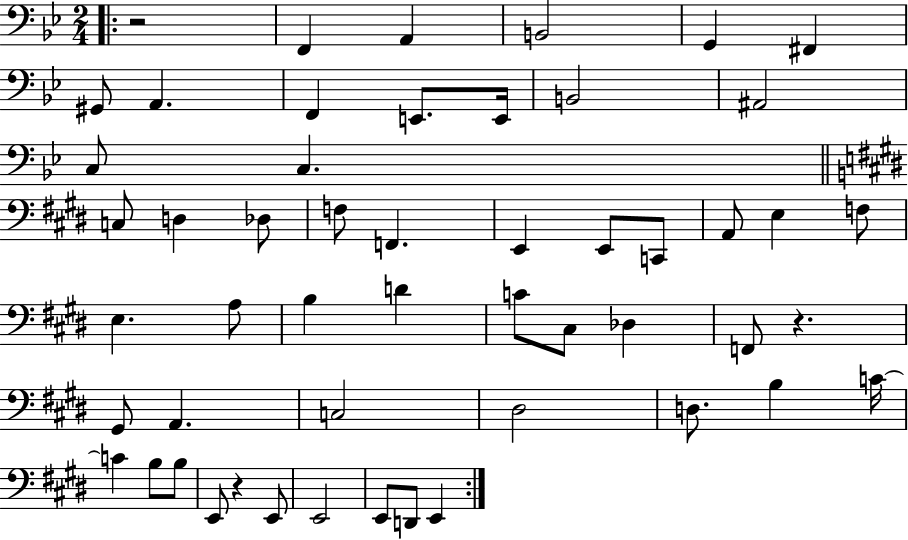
X:1
T:
M:2/4
L:1/8
K:Bb clef=bass
|: z4 | F,,2 A,,2 | =B,,4 | G,,2 ^F,,2 |
^G,, A,,3 | F,,2 =E,,3/2 =E,,/2 | =B,,4 | ^A,,4 |
C, C,3 ||
K:E clef=bass
=C, =D,2 _D, | =F, =F,,3 | E,,2 E,, =C,, | A,, E,2 =F, |
E,3 A, | B,2 =D2 | =C ^C, _D,2 | =F,, z3 |
G,, A,,3 | =C,4 | D,4 | =D,3/2 B,2 =C/2- |
=C2 B, B, | E,, z2 E,, | E,,4 | E,, =D,, E,,2 :|